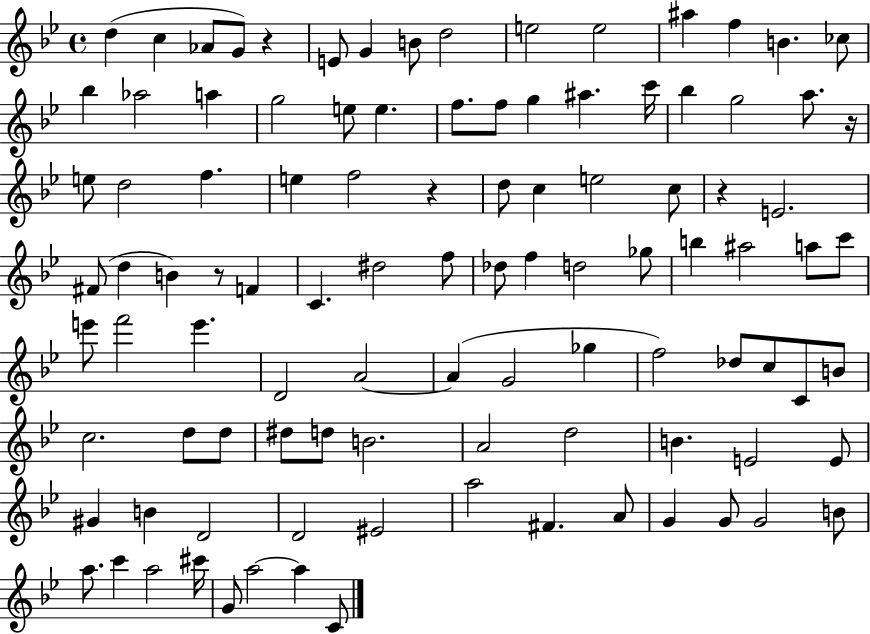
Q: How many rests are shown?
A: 5